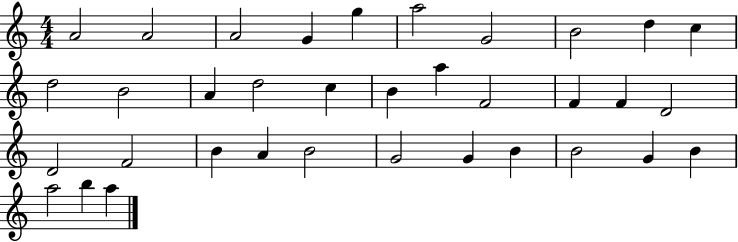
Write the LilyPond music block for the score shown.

{
  \clef treble
  \numericTimeSignature
  \time 4/4
  \key c \major
  a'2 a'2 | a'2 g'4 g''4 | a''2 g'2 | b'2 d''4 c''4 | \break d''2 b'2 | a'4 d''2 c''4 | b'4 a''4 f'2 | f'4 f'4 d'2 | \break d'2 f'2 | b'4 a'4 b'2 | g'2 g'4 b'4 | b'2 g'4 b'4 | \break a''2 b''4 a''4 | \bar "|."
}